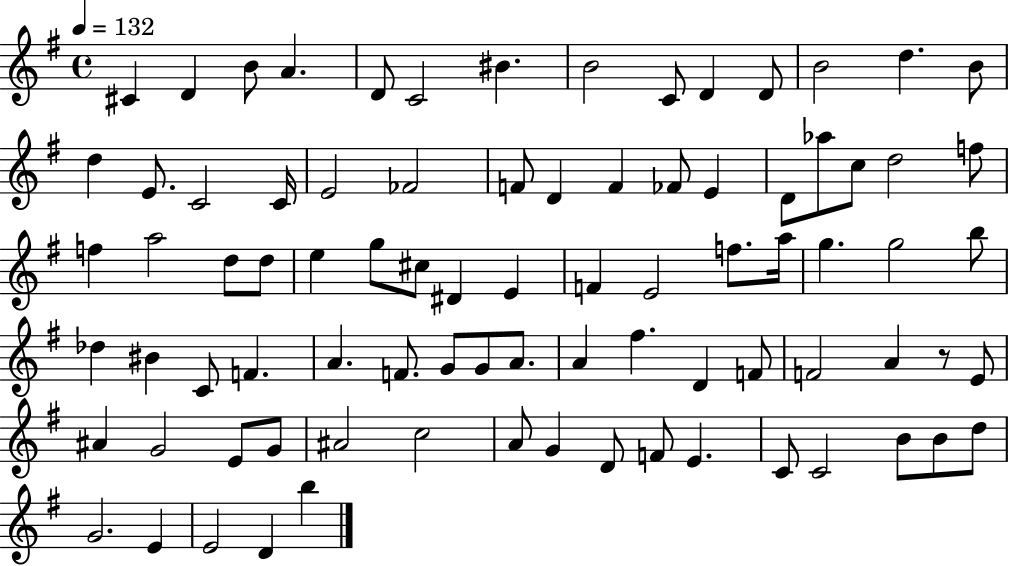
C#4/q D4/q B4/e A4/q. D4/e C4/h B#4/q. B4/h C4/e D4/q D4/e B4/h D5/q. B4/e D5/q E4/e. C4/h C4/s E4/h Fb4/h F4/e D4/q F4/q Fb4/e E4/q D4/e Ab5/e C5/e D5/h F5/e F5/q A5/h D5/e D5/e E5/q G5/e C#5/e D#4/q E4/q F4/q E4/h F5/e. A5/s G5/q. G5/h B5/e Db5/q B#4/q C4/e F4/q. A4/q. F4/e. G4/e G4/e A4/e. A4/q F#5/q. D4/q F4/e F4/h A4/q R/e E4/e A#4/q G4/h E4/e G4/e A#4/h C5/h A4/e G4/q D4/e F4/e E4/q. C4/e C4/h B4/e B4/e D5/e G4/h. E4/q E4/h D4/q B5/q